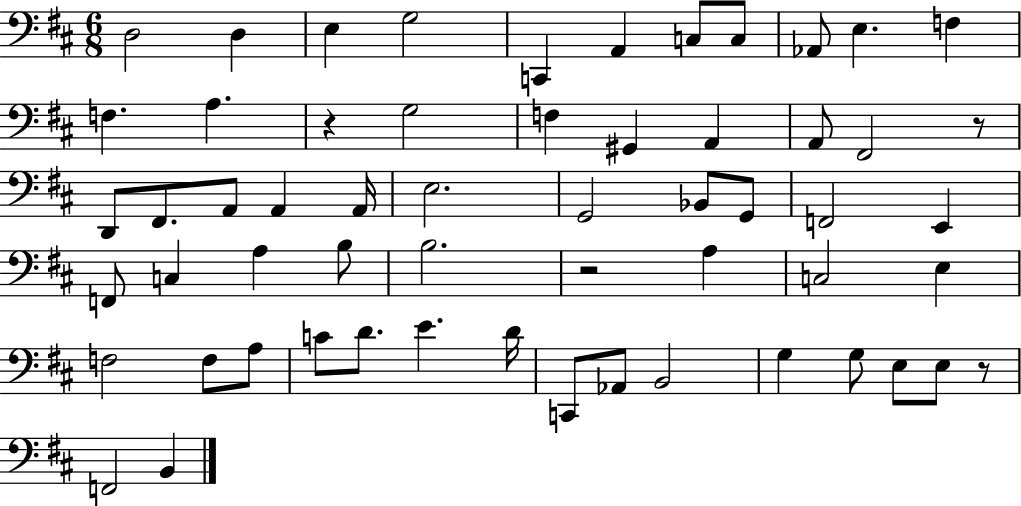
D3/h D3/q E3/q G3/h C2/q A2/q C3/e C3/e Ab2/e E3/q. F3/q F3/q. A3/q. R/q G3/h F3/q G#2/q A2/q A2/e F#2/h R/e D2/e F#2/e. A2/e A2/q A2/s E3/h. G2/h Bb2/e G2/e F2/h E2/q F2/e C3/q A3/q B3/e B3/h. R/h A3/q C3/h E3/q F3/h F3/e A3/e C4/e D4/e. E4/q. D4/s C2/e Ab2/e B2/h G3/q G3/e E3/e E3/e R/e F2/h B2/q